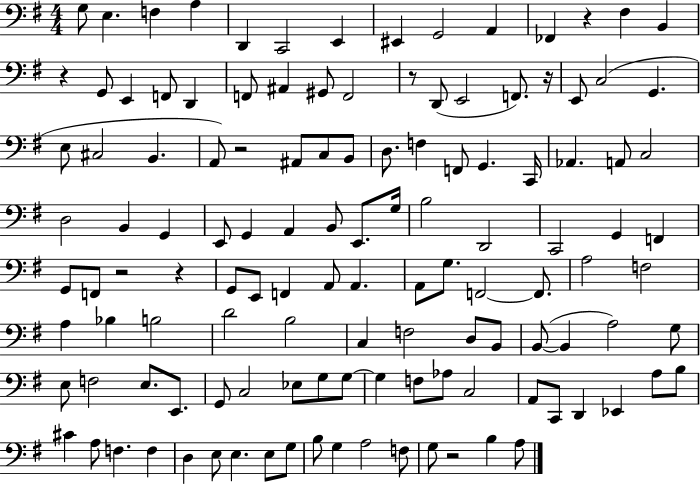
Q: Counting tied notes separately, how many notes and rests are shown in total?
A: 125